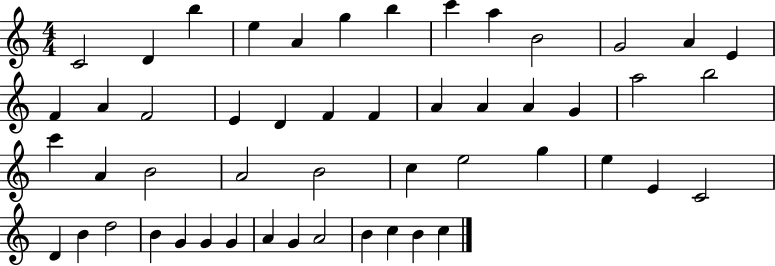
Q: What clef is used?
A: treble